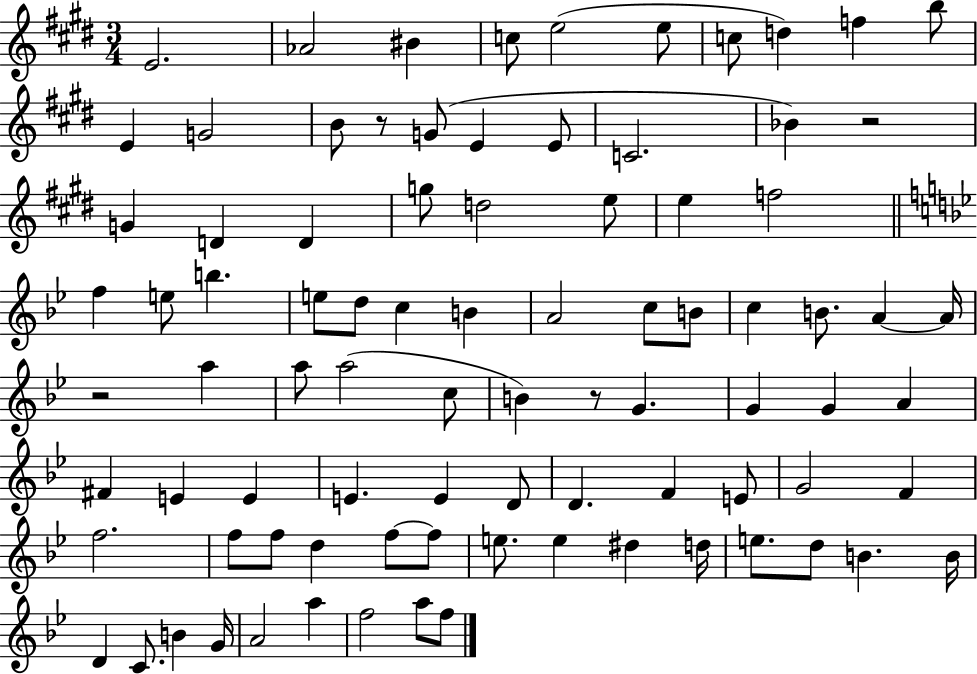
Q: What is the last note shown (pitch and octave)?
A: F5